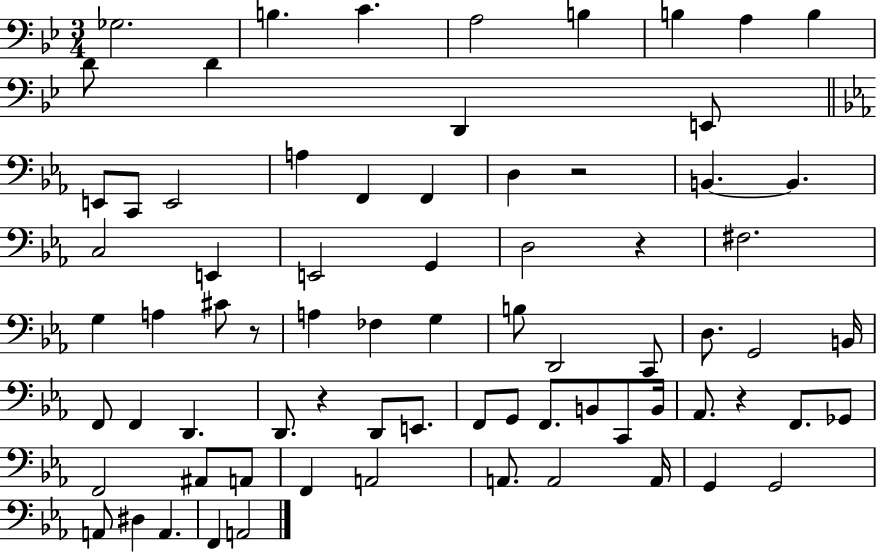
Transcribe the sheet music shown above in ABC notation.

X:1
T:
M:3/4
L:1/8
K:Bb clef=bass
_G,6 | =B,3 C3 | A,4 =B,2 | =B,2 A,2 =B,2 |
D D2 D,,2 =E,, ||
K:Eb clef=bass
=E,, C,, =E,,4 | =A,2 F,,2 F,,2 | D,2 z4 | =B,,3- =B,,3 |
C,4 =E,,2 | =E,,4 G,,2 | D,4 z2 | ^F,6 |
G,2 =A,2 ^C z | =A,2 _F,2 G,2 | =B, D,,4 C,, | D,3/2 G,,4 =B,,/2 |
F,, F,,2 D,,3 | D,,3/2 z2 D,, =E,,3/2 | F,, G,, F,,3/2 =B,, C,, =B,,/2 | A,,3/2 z2 F,,3/2 _G,, |
F,,4 ^A,, =A,, | F,,2 =A,,4 | =A,,3/2 =A,,4 =A,,/2 | G,,2 G,,4 |
=A,, ^D,2 =A,,3 | F,,2 =A,,4 |]